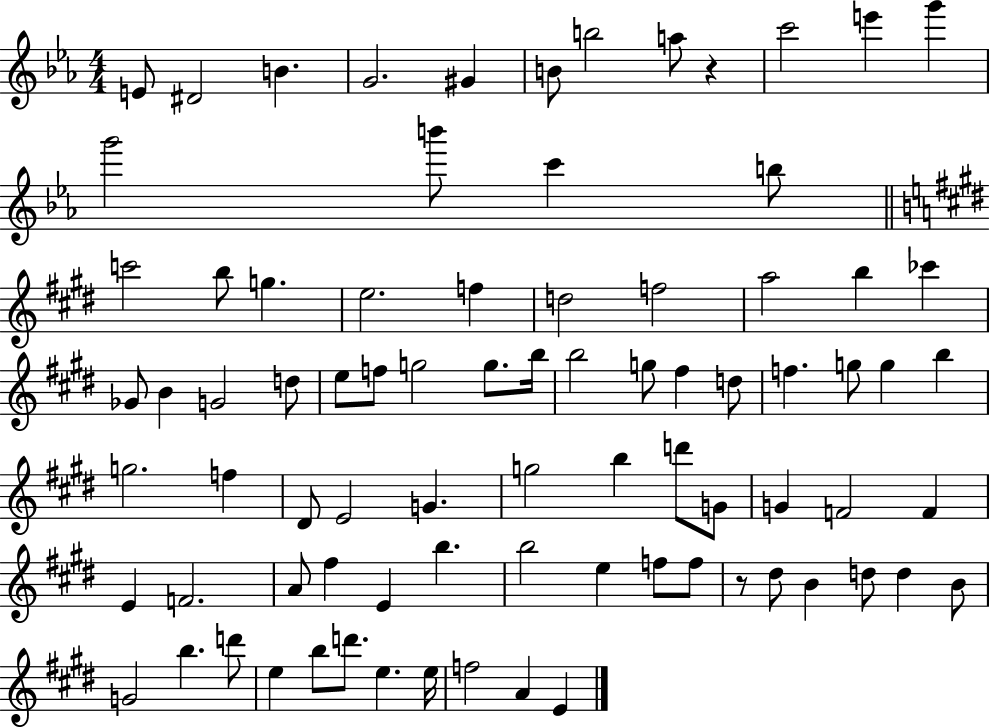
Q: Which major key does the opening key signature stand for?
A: Eb major